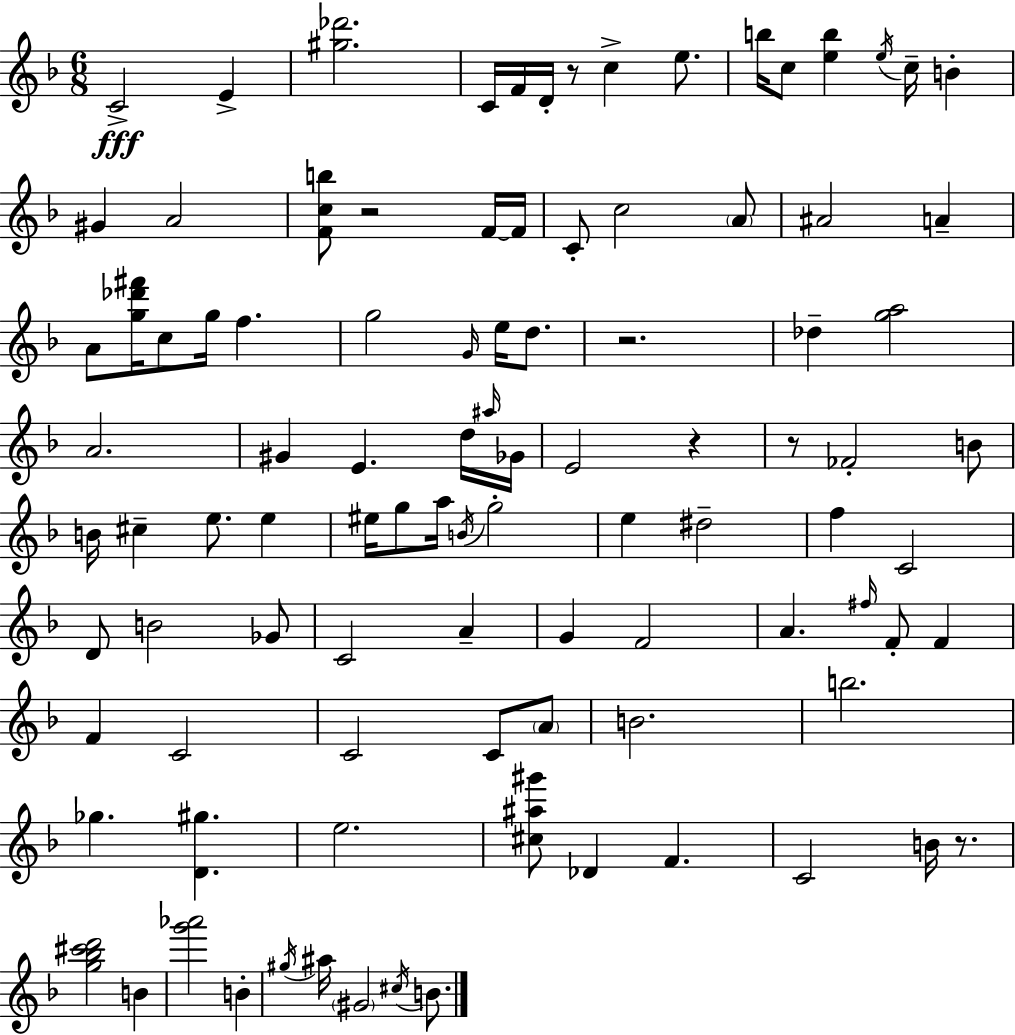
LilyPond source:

{
  \clef treble
  \numericTimeSignature
  \time 6/8
  \key f \major
  c'2->\fff e'4-> | <gis'' des'''>2. | c'16 f'16 d'16-. r8 c''4-> e''8. | b''16 c''8 <e'' b''>4 \acciaccatura { e''16 } c''16-- b'4-. | \break gis'4 a'2 | <f' c'' b''>8 r2 f'16~ f'16 | c'8-. c''2 \parenthesize a'8 | ais'2 a'4-- | \break a'8 <g'' des''' fis'''>16 c''8 g''16 f''4. | g''2 \grace { g'16 } e''16 d''8. | r2. | des''4-- <g'' a''>2 | \break a'2. | gis'4 e'4. d''16 \grace { ais''16 } ges'16 | e'2 r4 | r8 fes'2-. b'8 | \break b'16 cis''4-- e''8. e''4 | eis''16 g''8 a''16 \acciaccatura { b'16 } g''2-. | e''4 dis''2-- | f''4 c'2 | \break d'8 b'2 ges'8 | c'2 a'4-- | g'4 f'2 | a'4. \grace { fis''16 } f'8-. f'4 | \break f'4 c'2 | c'2 c'8 \parenthesize a'8 | b'2. | b''2. | \break ges''4. <d' gis''>4. | e''2. | <cis'' ais'' gis'''>8 des'4 f'4. | c'2 b'16 r8. | \break <g'' bes'' cis''' d'''>2 b'4 | <g''' aes'''>2 b'4-. | \acciaccatura { gis''16 } ais''16 \parenthesize gis'2 \acciaccatura { cis''16 } b'8. | \bar "|."
}